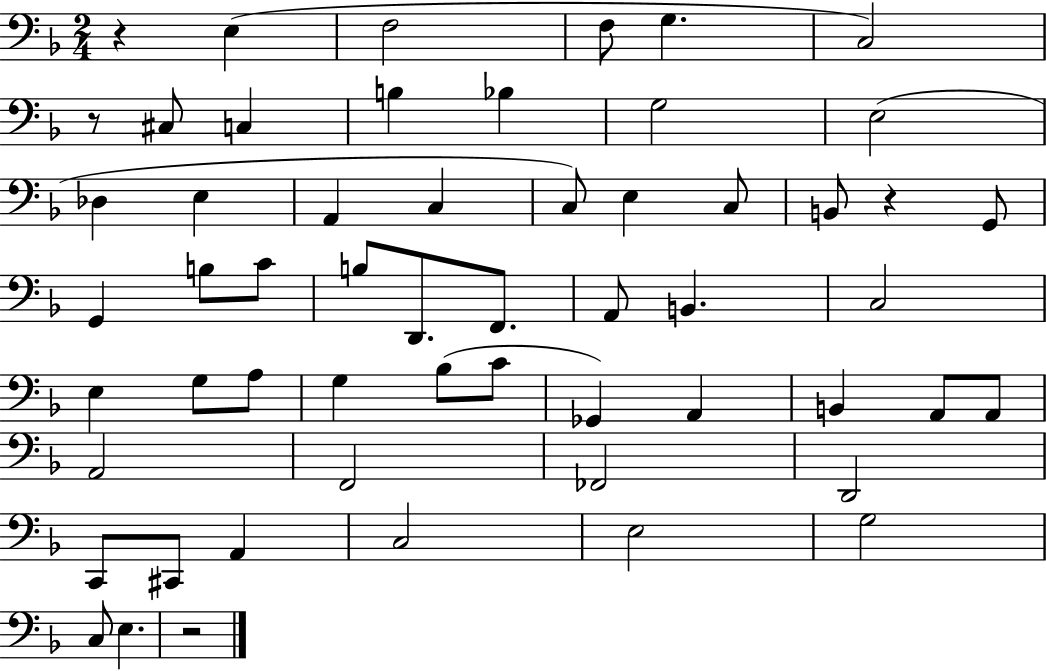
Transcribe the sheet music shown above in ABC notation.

X:1
T:
M:2/4
L:1/8
K:F clef=bass
z2 (E,2 | F,4 | F, G,3 | C,4) |
z ^C, =C,2 | =B,2 _B,2 | G,4 | (E,4 |
_D,2 E,2 | A,,2 C,2 | C,) E,2 C, | =B,, z2 G,, |
G,,2 =B, C | =B, D,,3/2 F,,3/2 | A,, =B,,3 | C,4 |
E,2 G, A, | G,2 (B, C | _G,,2) A,,2 | =B,,2 A,, A,, |
A,,4 | F,,4 | _F,,4 | D,,4 |
C,, ^C,, A,,2 | C,4 | E,4 | G,4 |
C, E,3 | z4 |]